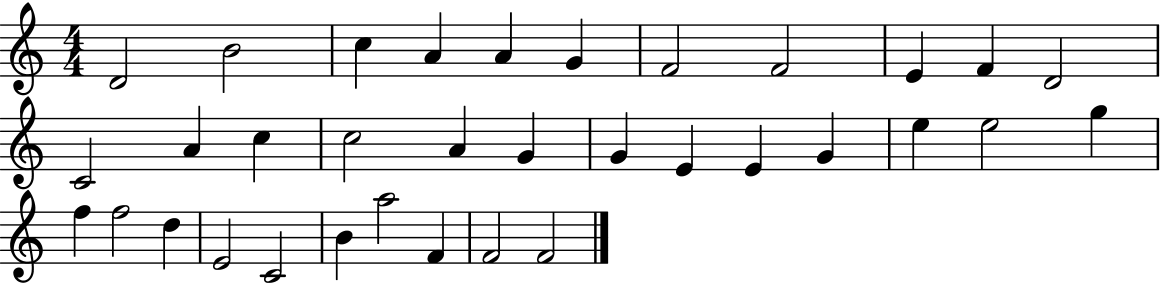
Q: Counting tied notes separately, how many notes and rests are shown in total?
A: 34